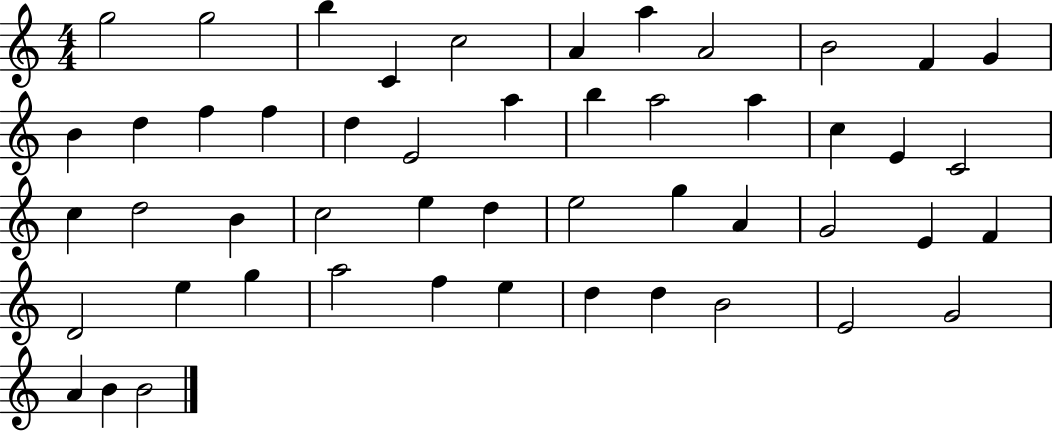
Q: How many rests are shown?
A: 0